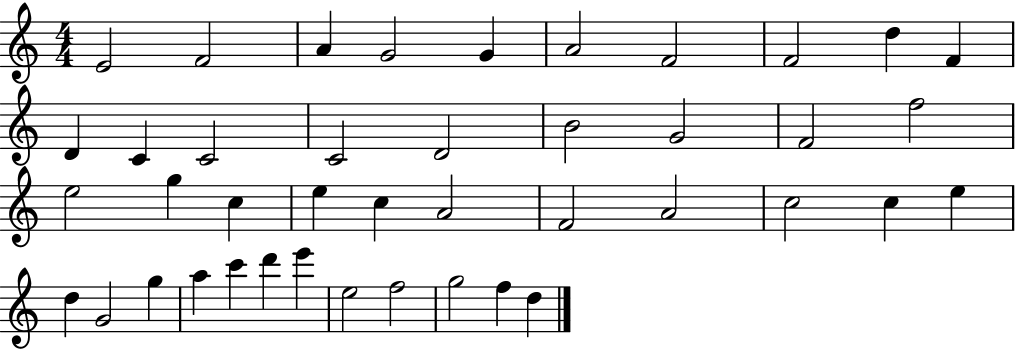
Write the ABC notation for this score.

X:1
T:
M:4/4
L:1/8
K:C
E4 F4 | A2 G4 G2 | A4 F4 | F4 d2 F2 |
D2 C2 C4 | C4 D4 | B4 G4 | F4 f4 |
e4 g2 c2 | e2 c2 A4 | F4 A4 | c4 c2 e2 |
d2 G4 g2 | a2 c'2 d'2 e'2 | e4 f4 | g4 f2 d2 |]